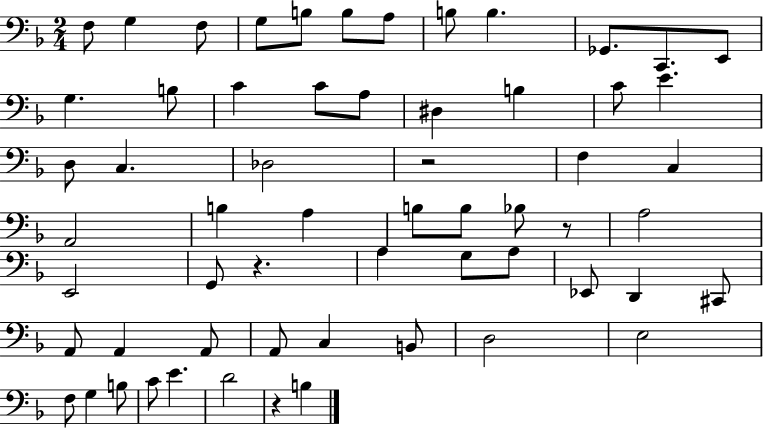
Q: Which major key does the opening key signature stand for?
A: F major